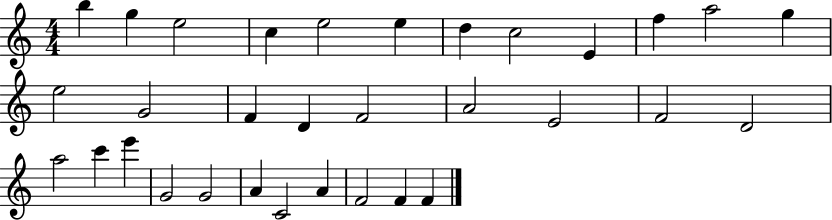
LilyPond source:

{
  \clef treble
  \numericTimeSignature
  \time 4/4
  \key c \major
  b''4 g''4 e''2 | c''4 e''2 e''4 | d''4 c''2 e'4 | f''4 a''2 g''4 | \break e''2 g'2 | f'4 d'4 f'2 | a'2 e'2 | f'2 d'2 | \break a''2 c'''4 e'''4 | g'2 g'2 | a'4 c'2 a'4 | f'2 f'4 f'4 | \break \bar "|."
}